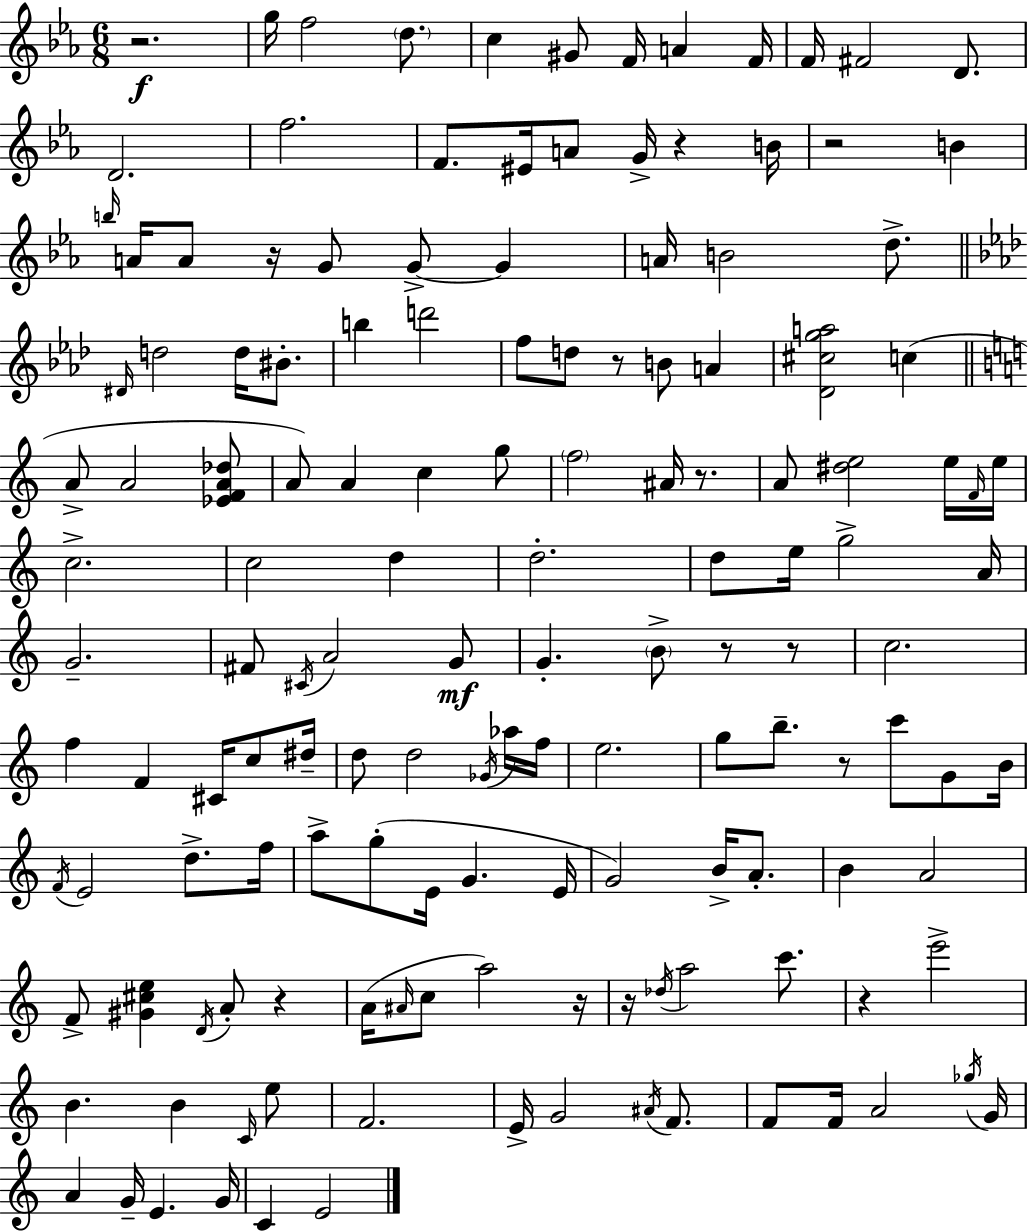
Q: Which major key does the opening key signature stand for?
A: Eb major